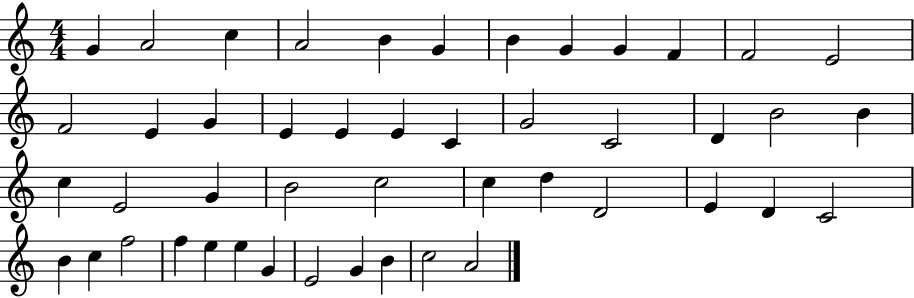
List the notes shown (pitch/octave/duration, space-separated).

G4/q A4/h C5/q A4/h B4/q G4/q B4/q G4/q G4/q F4/q F4/h E4/h F4/h E4/q G4/q E4/q E4/q E4/q C4/q G4/h C4/h D4/q B4/h B4/q C5/q E4/h G4/q B4/h C5/h C5/q D5/q D4/h E4/q D4/q C4/h B4/q C5/q F5/h F5/q E5/q E5/q G4/q E4/h G4/q B4/q C5/h A4/h